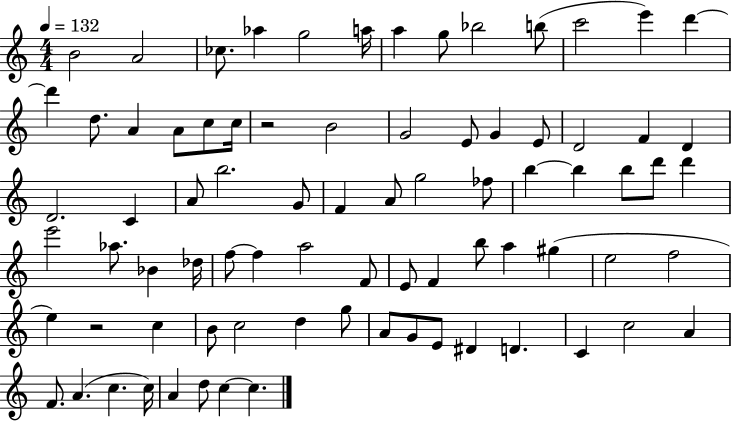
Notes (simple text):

B4/h A4/h Cb5/e. Ab5/q G5/h A5/s A5/q G5/e Bb5/h B5/e C6/h E6/q D6/q D6/q D5/e. A4/q A4/e C5/e C5/s R/h B4/h G4/h E4/e G4/q E4/e D4/h F4/q D4/q D4/h. C4/q A4/e B5/h. G4/e F4/q A4/e G5/h Fb5/e B5/q B5/q B5/e D6/e D6/q E6/h Ab5/e. Bb4/q Db5/s F5/e F5/q A5/h F4/e E4/e F4/q B5/e A5/q G#5/q E5/h F5/h E5/q R/h C5/q B4/e C5/h D5/q G5/e A4/e G4/e E4/e D#4/q D4/q. C4/q C5/h A4/q F4/e. A4/q. C5/q. C5/s A4/q D5/e C5/q C5/q.